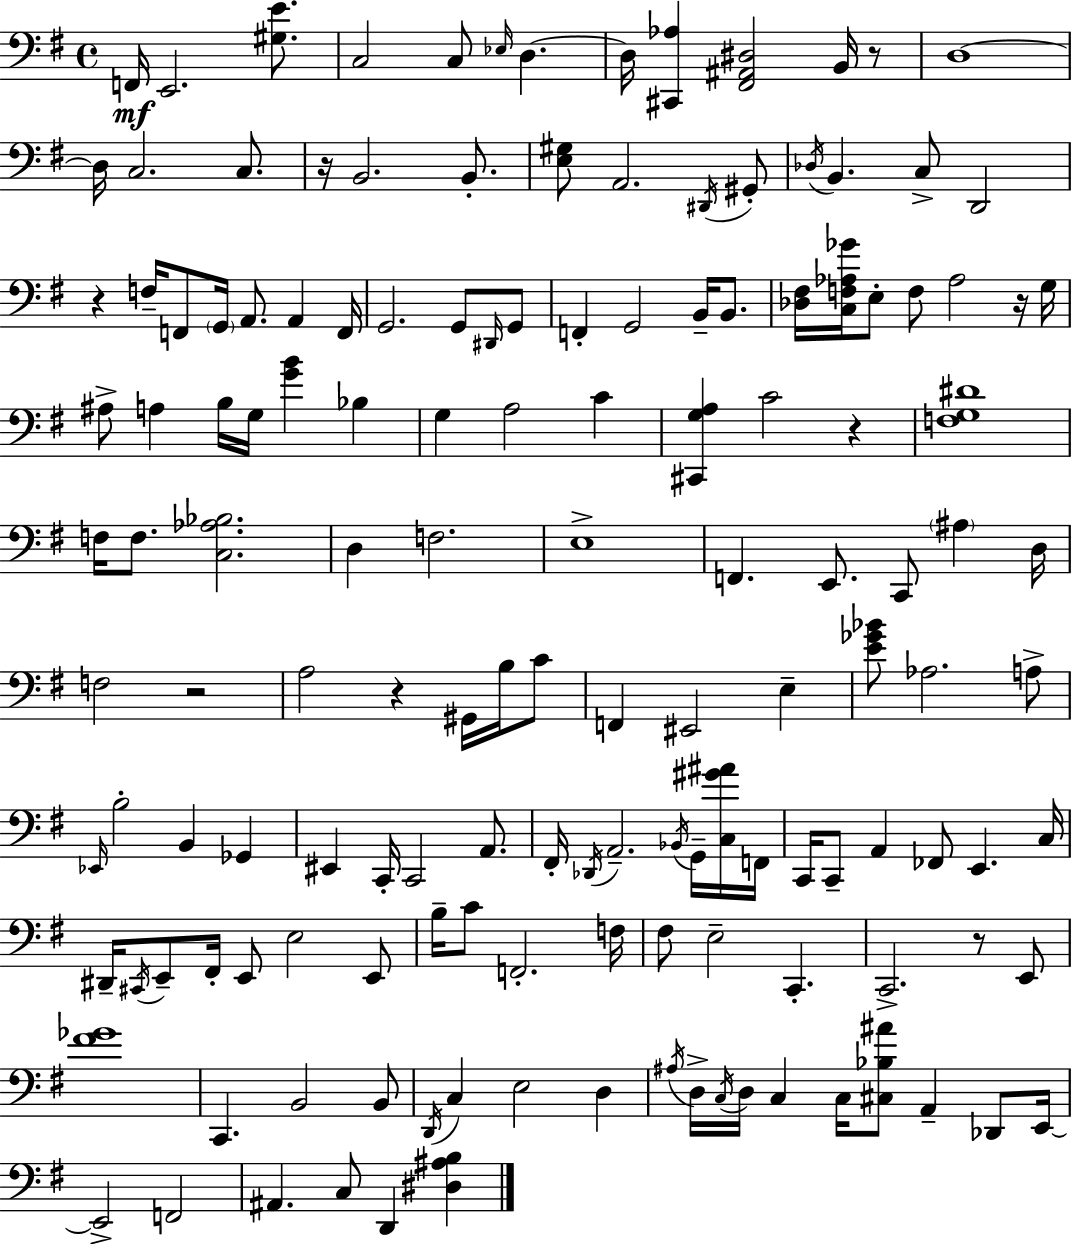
{
  \clef bass
  \time 4/4
  \defaultTimeSignature
  \key e \minor
  f,16\mf e,2. <gis e'>8. | c2 c8 \grace { ees16 } d4.~ | d16 <cis, aes>4 <fis, ais, dis>2 b,16 r8 | d1~ | \break d16 c2. c8. | r16 b,2. b,8.-. | <e gis>8 a,2. \acciaccatura { dis,16 } gis,8-. | \acciaccatura { des16 } b,4. c8-> d,2 | \break r4 f16-- f,8 \parenthesize g,16 a,8. a,4 f,16 | g,2. g,8 \grace { dis,16 } g,8 | f,4-. g,2 b,16-- b,8. | <des fis>16 <c f aes ges'>16 e8-. f8 aes2 r16 g16 | \break ais8-> a4 b16 g16 <g' b'>4 bes4 | g4 a2 c'4 | <cis, g a>4 c'2 r4 | <f g dis'>1 | \break f16 f8. <c aes bes>2. | d4 f2. | e1-> | f,4. e,8. c,8 \parenthesize ais4 d16 | \break f2 r2 | a2 r4 gis,16 b16 c'8 | f,4 eis,2 e4-- | <e' ges' bes'>8 aes2. a8-> | \break \grace { ees,16 } b2-. b,4 ges,4 | eis,4 c,16-. c,2 a,8. | fis,16-. \acciaccatura { des,16 } a,2.-- \acciaccatura { bes,16 } g,16-- <c gis' ais'>16 f,16 | c,16 c,8-- a,4 fes,8 e,4. c16 | \break dis,16-- \acciaccatura { cis,16 } e,8-- fis,16-. e,8 e2 e,8 | b16-- c'8 f,2.-. f16 | fis8 e2-- c,4.-. | c,2.-> r8 e,8 | \break <fis' ges'>1 | c,4. b,2 b,8 | \acciaccatura { d,16 } c4 e2 d4 | \acciaccatura { ais16 } d16-> \acciaccatura { c16 } d16 c4 c16 <cis bes ais'>8 a,4-- des,8 e,16~ | \break e,2-> f,2 | ais,4. c8 d,4 <dis ais b>4 | \bar "|."
}